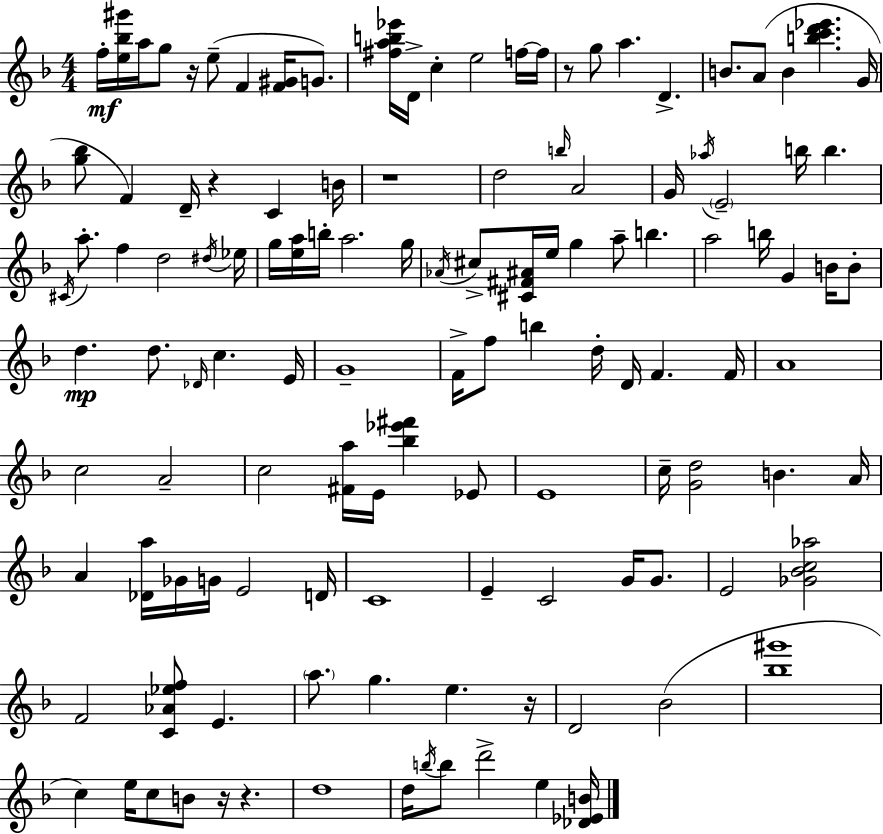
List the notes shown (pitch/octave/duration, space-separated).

F5/s [E5,Bb5,G#6]/s A5/s G5/e R/s E5/e F4/q [F4,G#4]/s G4/e. [F#5,A5,B5,Eb6]/s D4/s C5/q E5/h F5/s F5/s R/e G5/e A5/q. D4/q. B4/e. A4/e B4/q [B5,C6,D6,Eb6]/q. G4/s [G5,Bb5]/e F4/q D4/s R/q C4/q B4/s R/w D5/h {B5/s} A4/h G4/s {Ab5/s} E4/h B5/s B5/q. {C#4/s} A5/e. F5/q D5/h {D#5/s} Eb5/s G5/s [E5,A5]/s B5/s A5/h. G5/s {Ab4/s} C#5/e [C#4,F#4,A#4]/s E5/s G5/q A5/e B5/q. A5/h B5/s G4/q B4/s B4/e D5/q. D5/e. {Db4/s} C5/q. E4/s G4/w F4/s F5/e B5/q D5/s D4/s F4/q. F4/s A4/w C5/h A4/h C5/h [F#4,A5]/s E4/s [Bb5,Eb6,F#6]/q Eb4/e E4/w C5/s [G4,D5]/h B4/q. A4/s A4/q [Db4,A5]/s Gb4/s G4/s E4/h D4/s C4/w E4/q C4/h G4/s G4/e. E4/h [Gb4,Bb4,C5,Ab5]/h F4/h [C4,Ab4,Eb5,F5]/e E4/q. A5/e. G5/q. E5/q. R/s D4/h Bb4/h [Bb5,G#6]/w C5/q E5/s C5/e B4/e R/s R/q. D5/w D5/s {B5/s} B5/e D6/h E5/q [Db4,Eb4,B4]/s